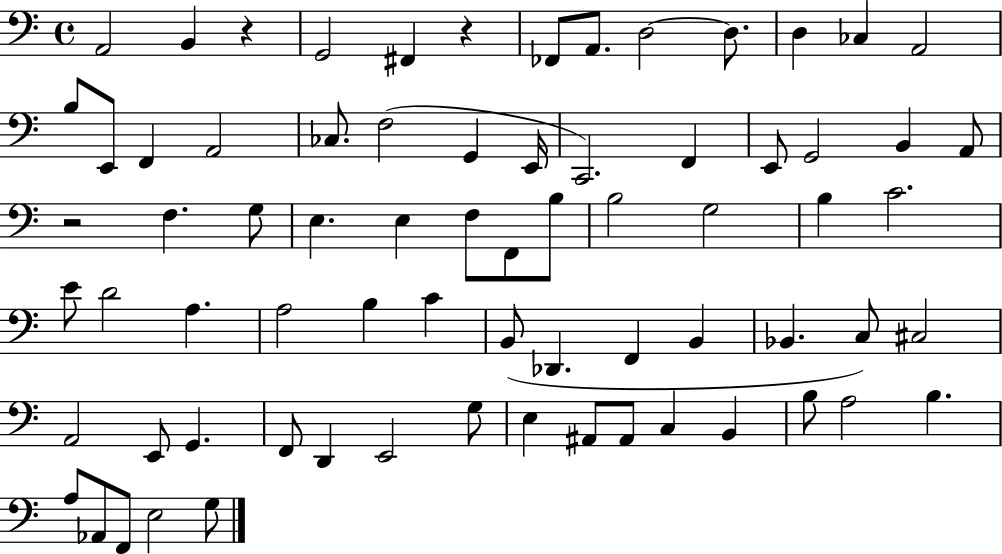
{
  \clef bass
  \time 4/4
  \defaultTimeSignature
  \key c \major
  a,2 b,4 r4 | g,2 fis,4 r4 | fes,8 a,8. d2~ d8. | d4 ces4 a,2 | \break b8 e,8 f,4 a,2 | ces8. f2( g,4 e,16 | c,2.) f,4 | e,8 g,2 b,4 a,8 | \break r2 f4. g8 | e4. e4 f8 f,8 b8 | b2 g2 | b4 c'2. | \break e'8 d'2 a4. | a2 b4 c'4 | b,8( des,4. f,4 b,4 | bes,4. c8) cis2 | \break a,2 e,8 g,4. | f,8 d,4 e,2 g8 | e4 ais,8 ais,8 c4 b,4 | b8 a2 b4. | \break a8 aes,8 f,8 e2 g8 | \bar "|."
}